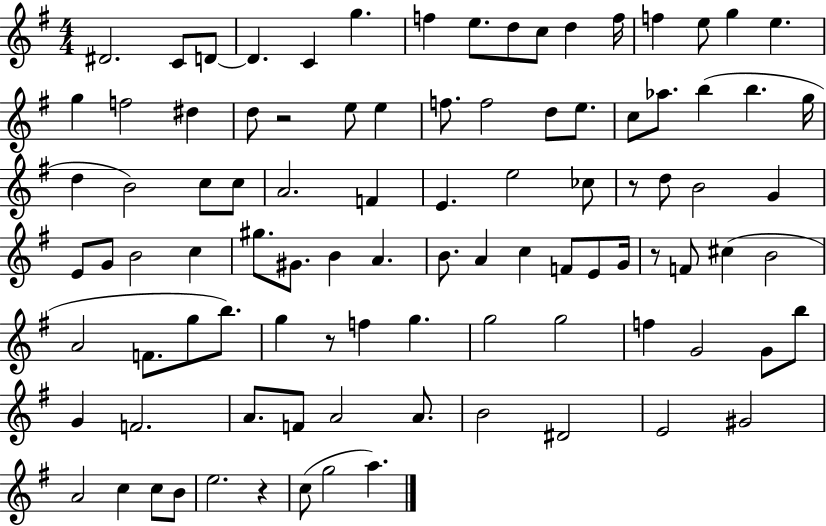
X:1
T:
M:4/4
L:1/8
K:G
^D6 C =D- | D3 C2 g3 | =f2 e3/2 d c d2 =f/2 | =f2 e g2 e3 |
g2 =f4 ^d2 | d z4 e e2 | =f3/2 =f4 d e3/2 | c _a3/2 (b2 b3 g/2 |
d2 B4) c c | A6 =F2 | E3 e4 _c | z d B4 G2 |
E G B4 c2 | ^g3/2 ^G3/2 B2 A3 | B3/2 A2 c2 =F E G/2 | z =F (^c2 B4 |
A4 =F3/2 g b3/2) | g2 z =f2 g3 | g4 g4 | =f2 G4 G b |
G2 =F6 | A3/2 =F A4 A3/2 | B4 ^D4 | E4 ^G4 |
A4 c2 c B | e6 z2 | (c g4 a3) |]